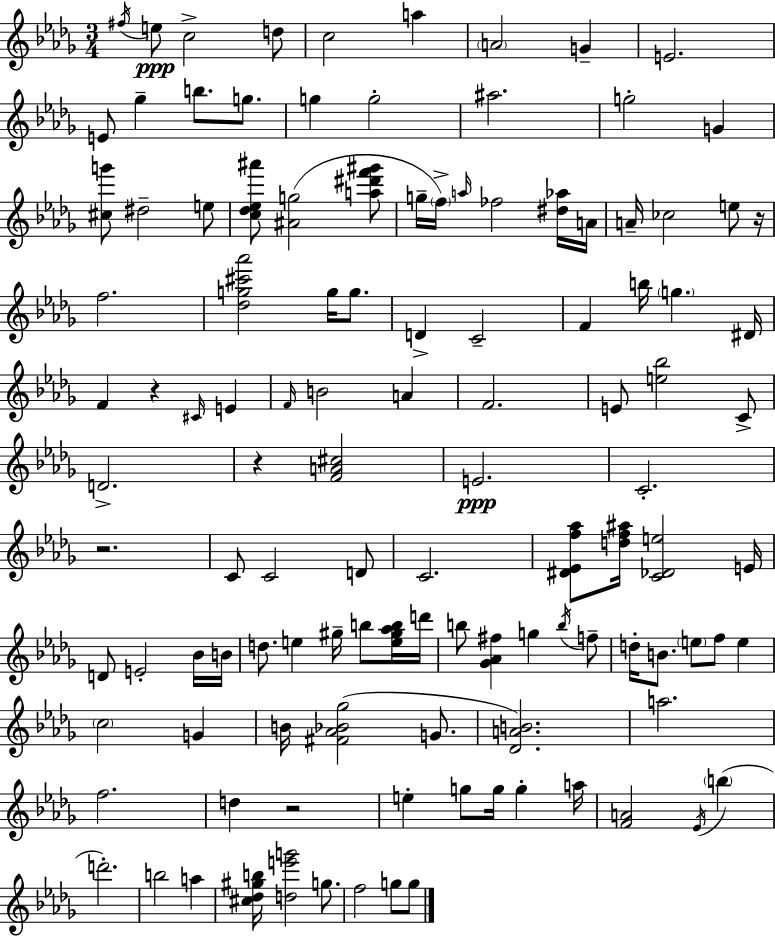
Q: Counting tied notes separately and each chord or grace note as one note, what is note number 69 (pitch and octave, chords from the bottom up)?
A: B4